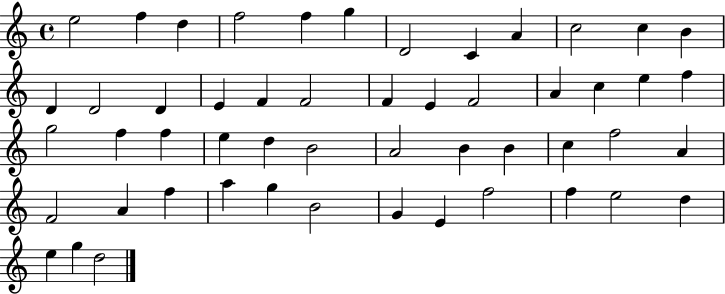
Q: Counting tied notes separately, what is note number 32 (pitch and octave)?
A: A4